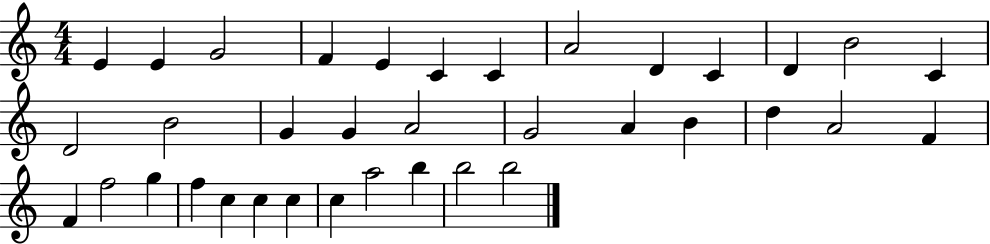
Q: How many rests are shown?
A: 0